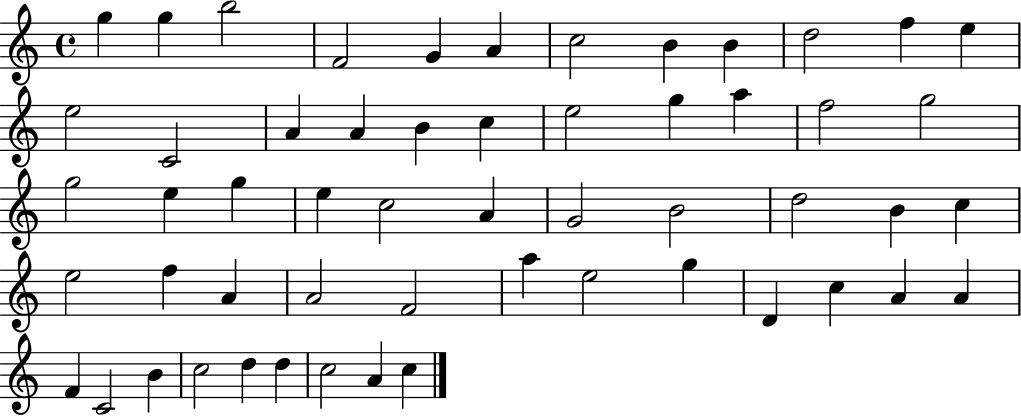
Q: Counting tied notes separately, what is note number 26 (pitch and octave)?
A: G5